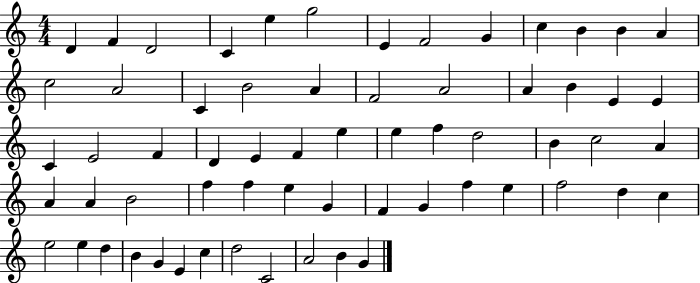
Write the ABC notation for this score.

X:1
T:
M:4/4
L:1/8
K:C
D2 F2 D4 | C2 e2 g4 | E2 F4 G2 | c2 B2 B2 A2 |
c4 A4 | C2 B4 A2 | F4 A4 | A2 B2 E2 E2 |
C2 E4 F2 | D2 E2 F2 e2 | e2 f2 d4 | B2 c4 A2 |
A2 A2 B4 | f2 f2 e2 G2 | F2 G2 f2 e2 | f4 d2 c2 |
e4 e2 d2 | B2 G2 E2 c2 | d4 C4 | A4 B2 G2 |]